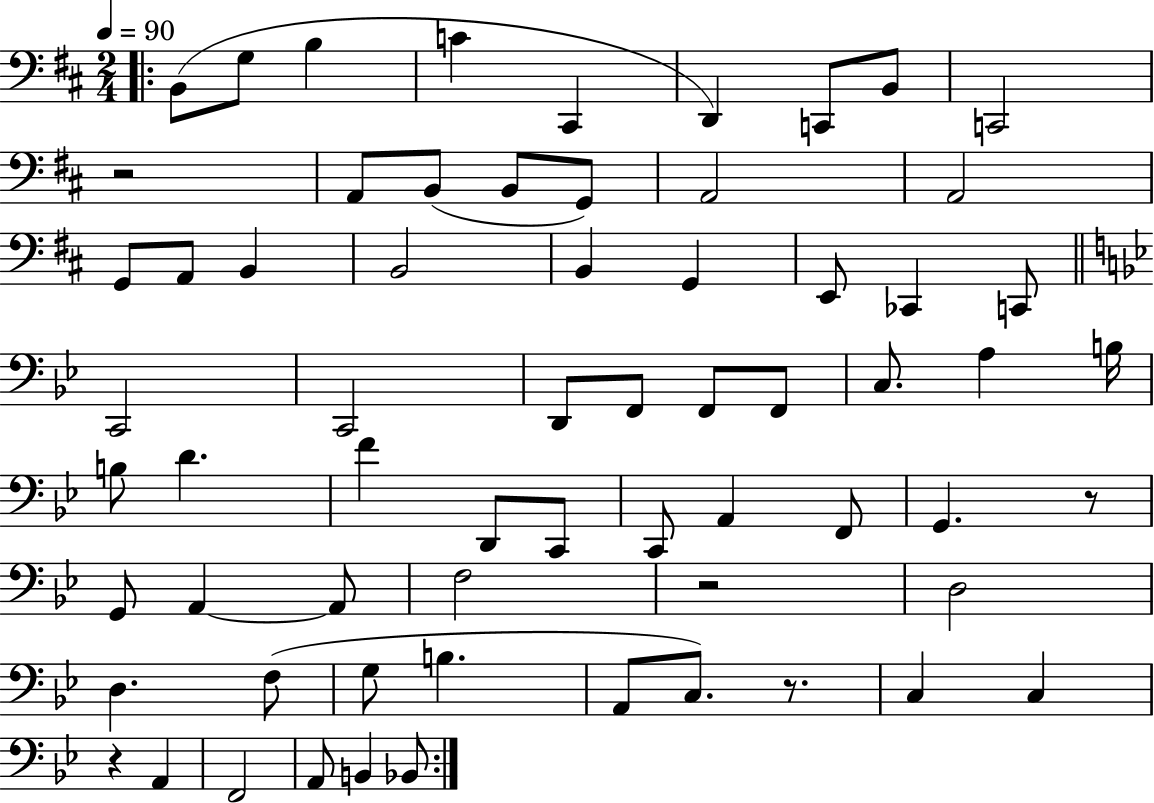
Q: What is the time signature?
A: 2/4